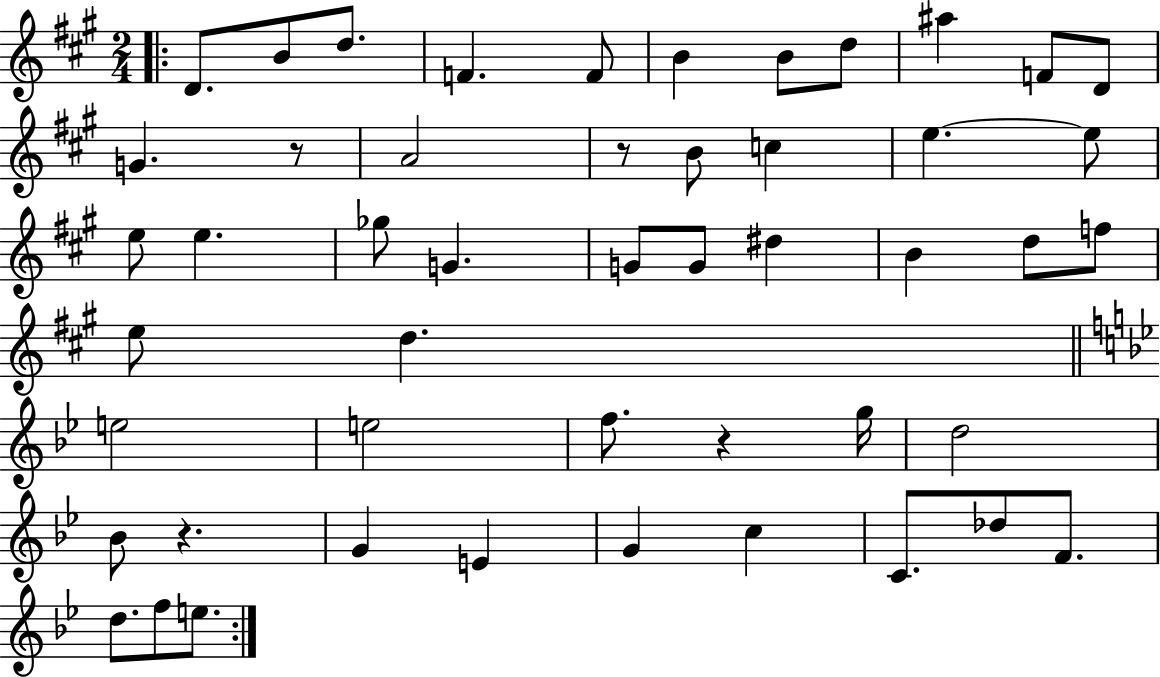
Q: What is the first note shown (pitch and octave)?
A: D4